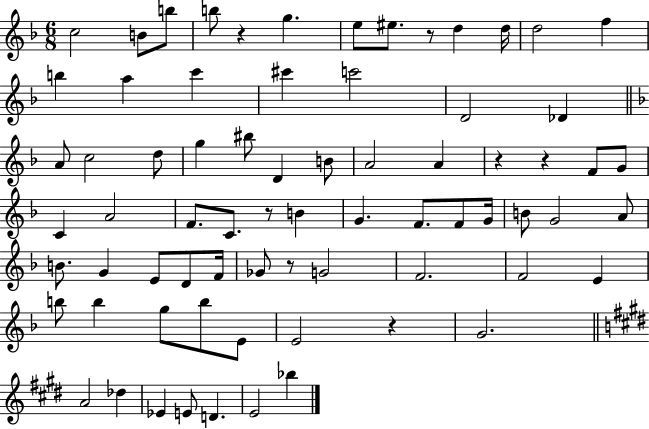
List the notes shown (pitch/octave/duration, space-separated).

C5/h B4/e B5/e B5/e R/q G5/q. E5/e E#5/e. R/e D5/q D5/s D5/h F5/q B5/q A5/q C6/q C#6/q C6/h D4/h Db4/q A4/e C5/h D5/e G5/q B#5/e D4/q B4/e A4/h A4/q R/q R/q F4/e G4/e C4/q A4/h F4/e. C4/e. R/e B4/q G4/q. F4/e. F4/e G4/s B4/e G4/h A4/e B4/e. G4/q E4/e D4/e F4/s Gb4/e R/e G4/h F4/h. F4/h E4/q B5/e B5/q G5/e B5/e E4/e E4/h R/q G4/h. A4/h Db5/q Eb4/q E4/e D4/q. E4/h Bb5/q